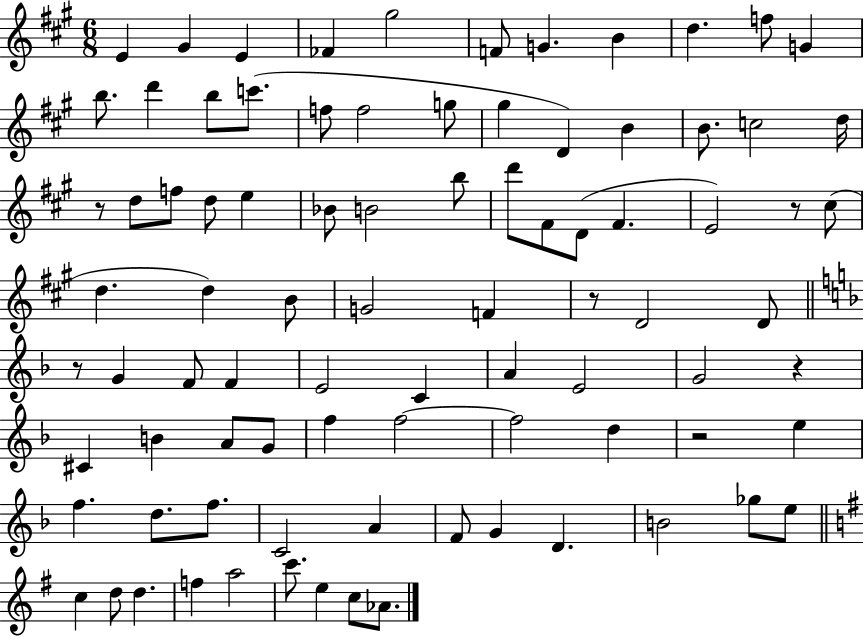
E4/q G#4/q E4/q Fb4/q G#5/h F4/e G4/q. B4/q D5/q. F5/e G4/q B5/e. D6/q B5/e C6/e. F5/e F5/h G5/e G#5/q D4/q B4/q B4/e. C5/h D5/s R/e D5/e F5/e D5/e E5/q Bb4/e B4/h B5/e D6/e F#4/e D4/e F#4/q. E4/h R/e C#5/e D5/q. D5/q B4/e G4/h F4/q R/e D4/h D4/e R/e G4/q F4/e F4/q E4/h C4/q A4/q E4/h G4/h R/q C#4/q B4/q A4/e G4/e F5/q F5/h F5/h D5/q R/h E5/q F5/q. D5/e. F5/e. C4/h A4/q F4/e G4/q D4/q. B4/h Gb5/e E5/e C5/q D5/e D5/q. F5/q A5/h C6/e. E5/q C5/e Ab4/e.